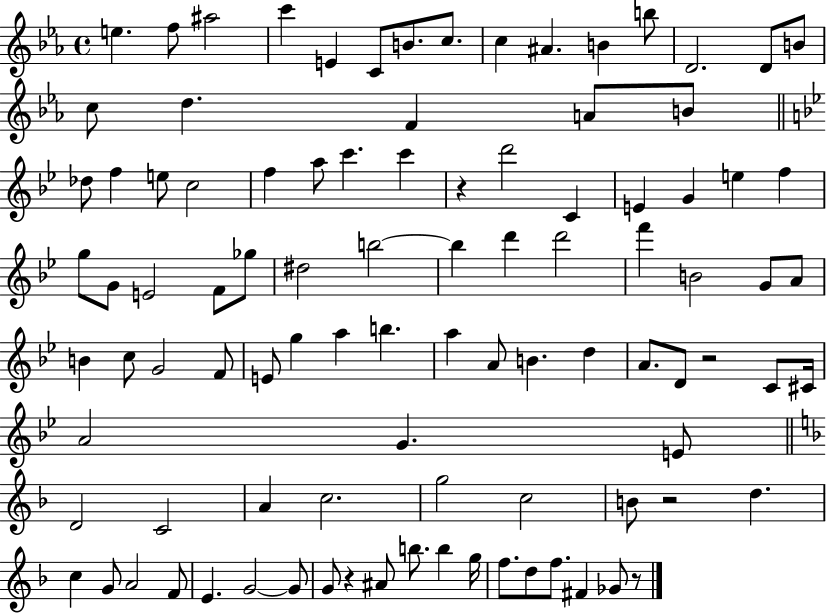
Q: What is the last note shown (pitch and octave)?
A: Gb4